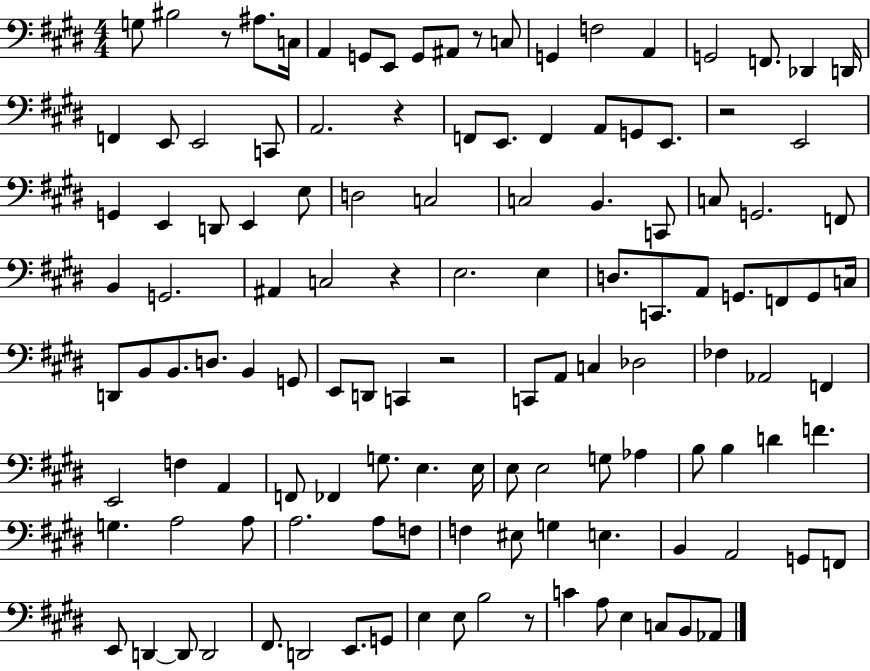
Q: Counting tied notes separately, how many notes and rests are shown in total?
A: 125